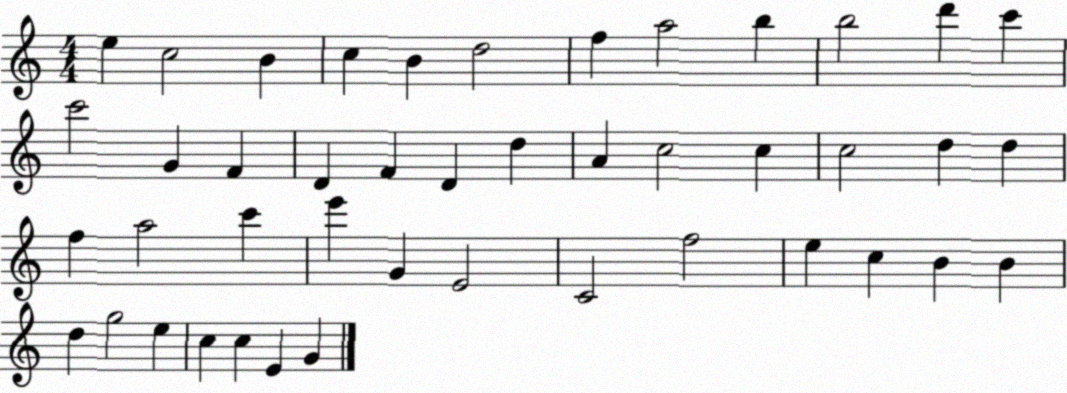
X:1
T:
M:4/4
L:1/8
K:C
e2 c4 B2 | c2 B2 d4 | f2 a4 b2 | b4 d'2 c'2 |
c'4 G2 F2 | D2 F2 D2 d2 | A2 c4 c2 | c4 d2 d2 |
f2 a4 c'2 | e'2 G2 E4 | C4 f4 | e2 c2 B2 B2 |
d2 g4 e2 | c2 c2 E2 G2 |]